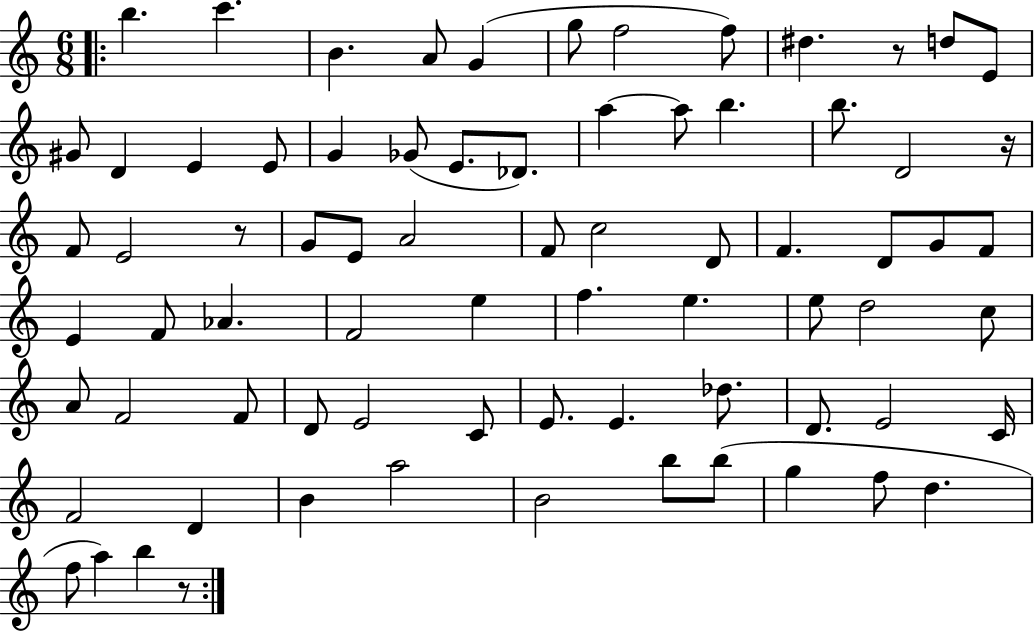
X:1
T:
M:6/8
L:1/8
K:C
|: b3 c'3 | B3 A (G2 | g f4 f) | ^d3 z =d E |
^G D2 E2 E | G2 (_G E3/2 _D3/2) | a2- a b3 | b3/2 D4 z/2 |
F E4 z | G E A4 | F c4 D | F3 D G F |
E2 F _A3 | F4 e2 | f3 e3 | e d4 c |
A F4 F | D E4 C | E3/2 E3 _d3/2 | D3/2 E4 C/2 |
F4 D2 | B2 a4 | B4 b (b | g2 f d3 |
f a2) b2 z :|